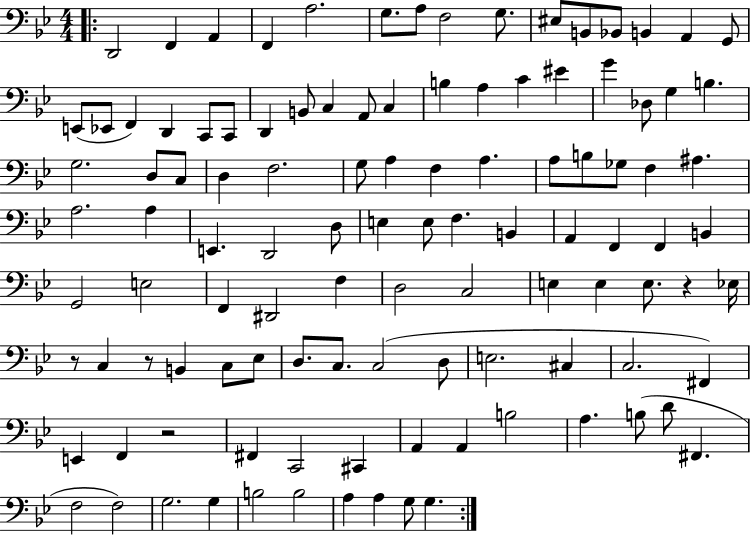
D2/h F2/q A2/q F2/q A3/h. G3/e. A3/e F3/h G3/e. E#3/e B2/e Bb2/e B2/q A2/q G2/e E2/e Eb2/e F2/q D2/q C2/e C2/e D2/q B2/e C3/q A2/e C3/q B3/q A3/q C4/q E#4/q G4/q Db3/e G3/q B3/q. G3/h. D3/e C3/e D3/q F3/h. G3/e A3/q F3/q A3/q. A3/e B3/e Gb3/e F3/q A#3/q. A3/h. A3/q E2/q. D2/h D3/e E3/q E3/e F3/q. B2/q A2/q F2/q F2/q B2/q G2/h E3/h F2/q D#2/h F3/q D3/h C3/h E3/q E3/q E3/e. R/q Eb3/s R/e C3/q R/e B2/q C3/e Eb3/e D3/e. C3/e. C3/h D3/e E3/h. C#3/q C3/h. F#2/q E2/q F2/q R/h F#2/q C2/h C#2/q A2/q A2/q B3/h A3/q. B3/e D4/e F#2/q. F3/h F3/h G3/h. G3/q B3/h B3/h A3/q A3/q G3/e G3/q.